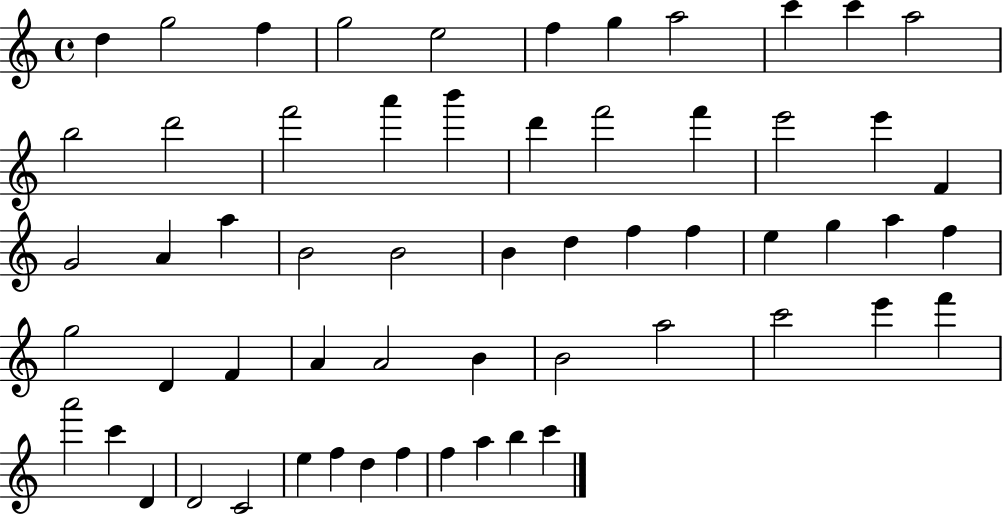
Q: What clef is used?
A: treble